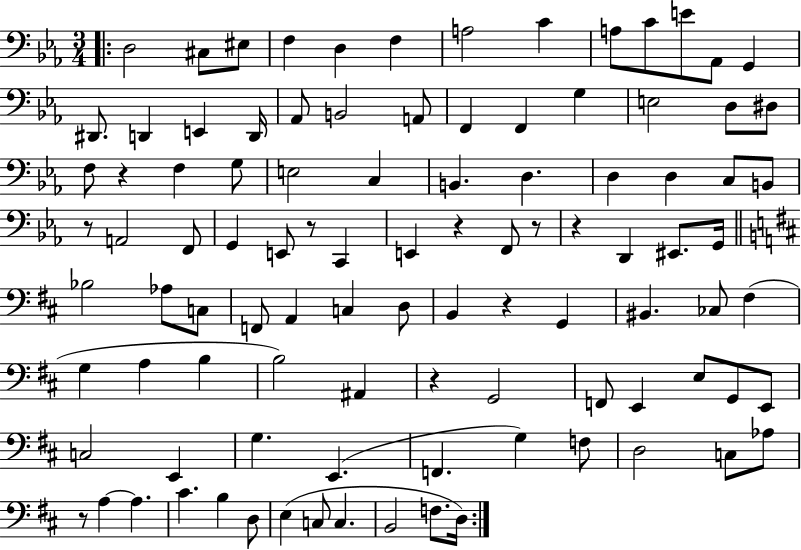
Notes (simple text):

D3/h C#3/e E#3/e F3/q D3/q F3/q A3/h C4/q A3/e C4/e E4/e Ab2/e G2/q D#2/e. D2/q E2/q D2/s Ab2/e B2/h A2/e F2/q F2/q G3/q E3/h D3/e D#3/e F3/e R/q F3/q G3/e E3/h C3/q B2/q. D3/q. D3/q D3/q C3/e B2/e R/e A2/h F2/e G2/q E2/e R/e C2/q E2/q R/q F2/e R/e R/q D2/q E#2/e. G2/s Bb3/h Ab3/e C3/e F2/e A2/q C3/q D3/e B2/q R/q G2/q B#2/q. Cb3/e F#3/q G3/q A3/q B3/q B3/h A#2/q R/q G2/h F2/e E2/q E3/e G2/e E2/e C3/h E2/q G3/q. E2/q. F2/q. G3/q F3/e D3/h C3/e Ab3/e R/e A3/q A3/q. C#4/q. B3/q D3/e E3/q C3/e C3/q. B2/h F3/e. D3/s